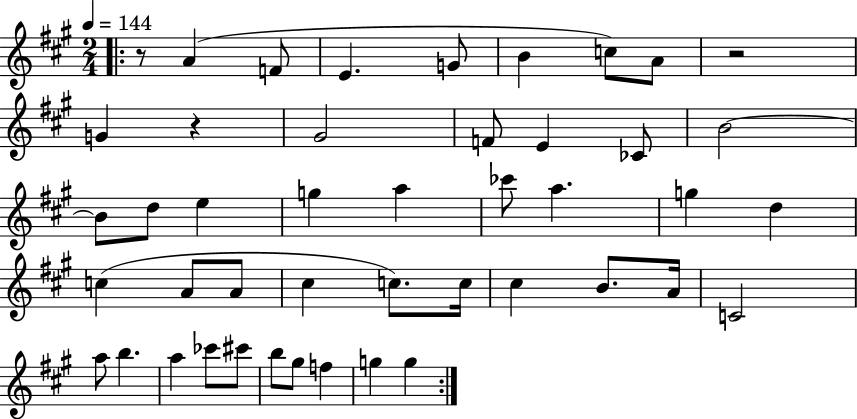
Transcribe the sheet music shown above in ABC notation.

X:1
T:
M:2/4
L:1/8
Q:1/4=144
K:A
|: z (A2 =F | E3 =G | B2 =c) A | z4 |
=G2 z2 | G4 | =F E2 _C | B4- |
B d e2 | =g2 a2 | _c' a3 | =g2 d2 |
(=c2 A A | c2 =c3/2) =c/2 | c2 B3/2 A/2 | =C4 |
a b3 | a2 _c' ^c' | b g =f2 | =g2 =g2 :|